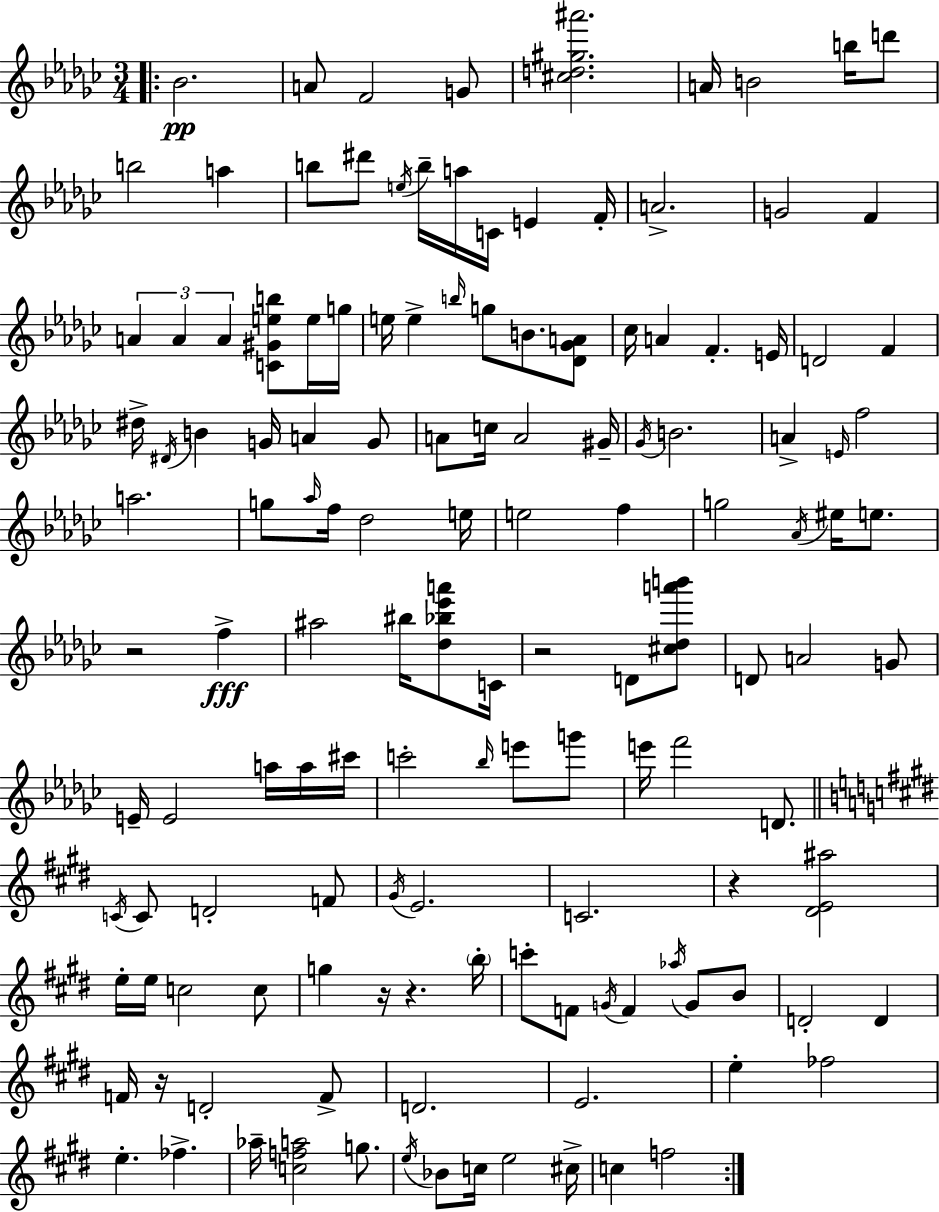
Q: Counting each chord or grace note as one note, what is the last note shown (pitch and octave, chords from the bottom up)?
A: F5